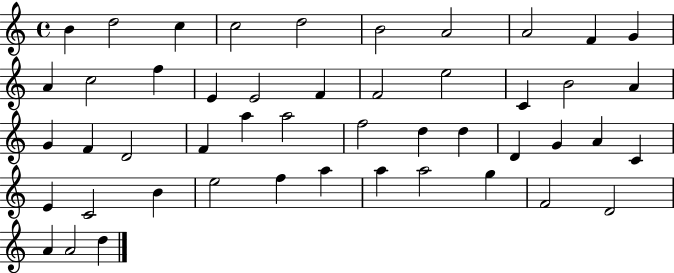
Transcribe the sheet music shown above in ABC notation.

X:1
T:
M:C
L:1/8
K:C
B2 d4 c2 | c4 d4 | B4 A4 | A4 F2 G2 |
A2 c4 f2 | E2 E4 F2 | F4 e4 | C2 B4 A2 |
G2 F2 D4 | F2 a2 a4 | f4 d2 d2 | D2 G2 A2 C2 |
E2 C4 B2 | e4 f2 a2 | a2 a4 g2 | F4 D4 |
A2 A4 d2 |]